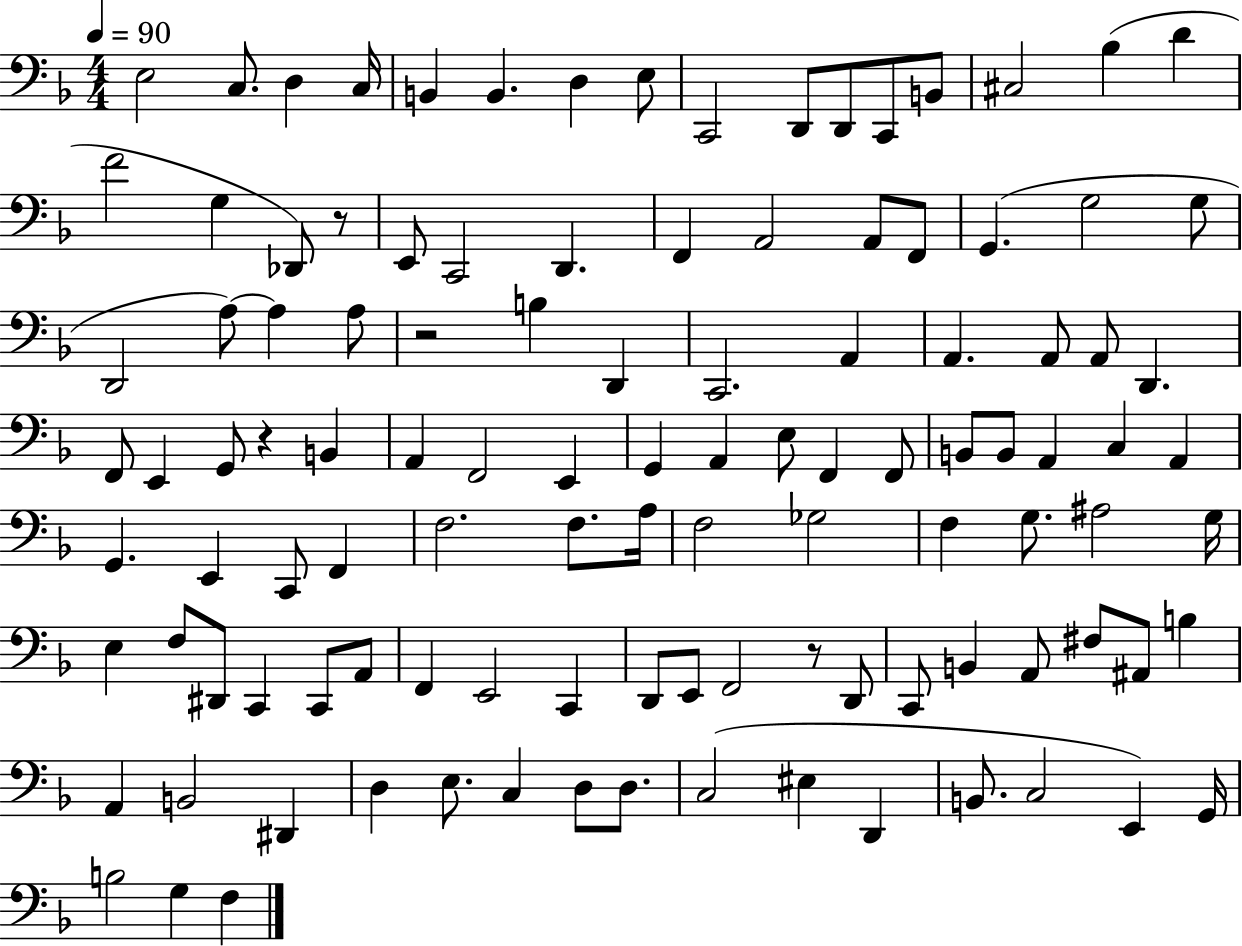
X:1
T:
M:4/4
L:1/8
Q:1/4=90
K:F clef=bass
E,4 C,3/2 D,2 C,/2 | =B,,2 =B,,3 D,2 E, | C,,4 D,, D,, C,, =B,, | ^C,4 (B,2 D2 |
F4 G,2 _D,,) z | E,, C,,4 D,,3 | F,,2 A,,4 A,, F,, | (G,,3 G,4 G, |
D,,4 A,-) A,2 A, | z4 =B,2 D,,2 | C,,6 A,,2 | A,,3 A,, A,, D,,3 |
F,, E,,2 G,, z2 =B,,2 | A,,2 F,,4 E,,2 | G,,2 A,,2 E, F,,2 F,, | =B,, =B,, A,,2 C,2 A,,2 |
G,,3 E,,2 C,, F,,2 | F,6 F,3/2 A,/2 | F,4 _G,4 | F,2 G,3/2 ^A,4 G,/2 |
E,2 F, ^D,, C,,2 C,, A,, | F,,2 E,,4 C,,2 | D,, E,, F,,4 z D,, | C,, =B,,2 A,, ^F, ^A,, =B,2 |
A,,2 =B,,4 ^D,,2 | D,2 E,3/2 C,2 D, D,3/2 | (C,4 ^E,2 D,,2 | =B,,3/2 C,4 E,,2) G,,/2 |
=B,4 G,2 F,2 |]